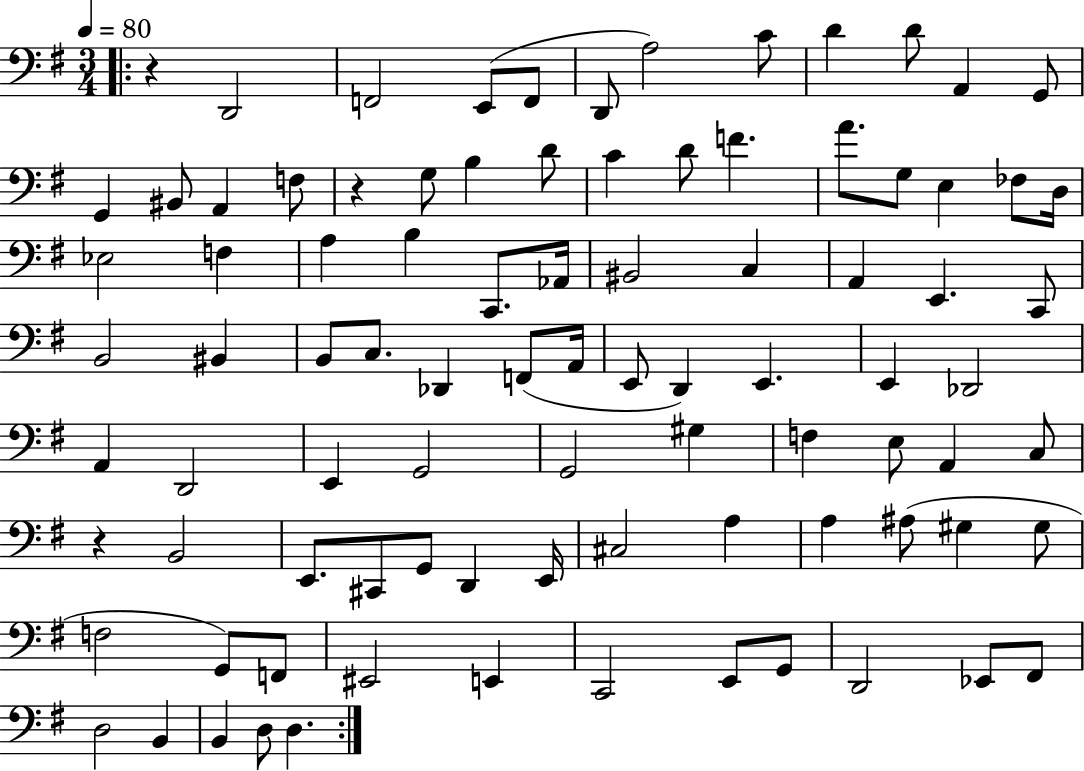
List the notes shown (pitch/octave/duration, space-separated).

R/q D2/h F2/h E2/e F2/e D2/e A3/h C4/e D4/q D4/e A2/q G2/e G2/q B#2/e A2/q F3/e R/q G3/e B3/q D4/e C4/q D4/e F4/q. A4/e. G3/e E3/q Fb3/e D3/s Eb3/h F3/q A3/q B3/q C2/e. Ab2/s B#2/h C3/q A2/q E2/q. C2/e B2/h B#2/q B2/e C3/e. Db2/q F2/e A2/s E2/e D2/q E2/q. E2/q Db2/h A2/q D2/h E2/q G2/h G2/h G#3/q F3/q E3/e A2/q C3/e R/q B2/h E2/e. C#2/e G2/e D2/q E2/s C#3/h A3/q A3/q A#3/e G#3/q G#3/e F3/h G2/e F2/e E#2/h E2/q C2/h E2/e G2/e D2/h Eb2/e F#2/e D3/h B2/q B2/q D3/e D3/q.